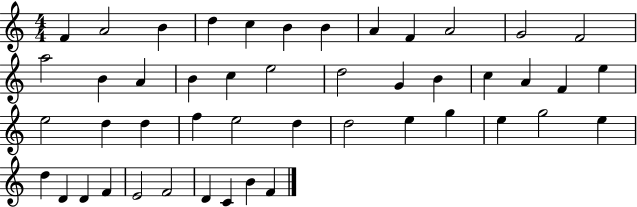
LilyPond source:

{
  \clef treble
  \numericTimeSignature
  \time 4/4
  \key c \major
  f'4 a'2 b'4 | d''4 c''4 b'4 b'4 | a'4 f'4 a'2 | g'2 f'2 | \break a''2 b'4 a'4 | b'4 c''4 e''2 | d''2 g'4 b'4 | c''4 a'4 f'4 e''4 | \break e''2 d''4 d''4 | f''4 e''2 d''4 | d''2 e''4 g''4 | e''4 g''2 e''4 | \break d''4 d'4 d'4 f'4 | e'2 f'2 | d'4 c'4 b'4 f'4 | \bar "|."
}